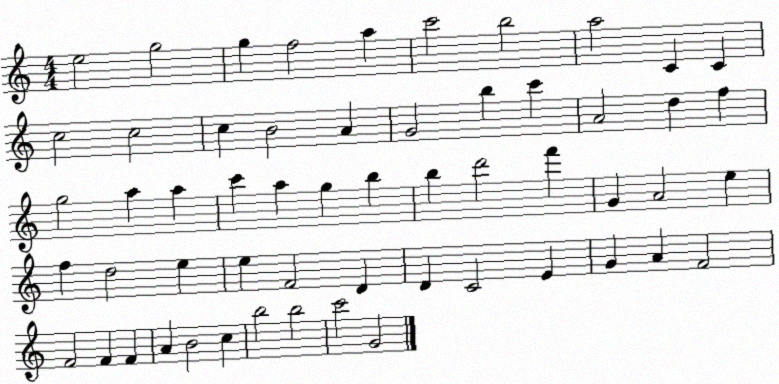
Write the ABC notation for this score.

X:1
T:
M:4/4
L:1/8
K:C
e4 g4 | g2 f4 a2 | c'4 b4 | a4 C2 C2 |
c4 c4 | c2 B4 A2 | G4 b2 c'2 | A4 d2 f2 |
g4 a2 a2 | c'2 a2 g2 b2 | b2 d'4 f'2 | G2 A4 e2 |
f2 d4 e2 | e2 F4 D2 | D2 C4 E2 | G2 A2 F4 |
F4 F2 F2 | A2 B4 c2 | b4 b4 | c'4 G4 |]